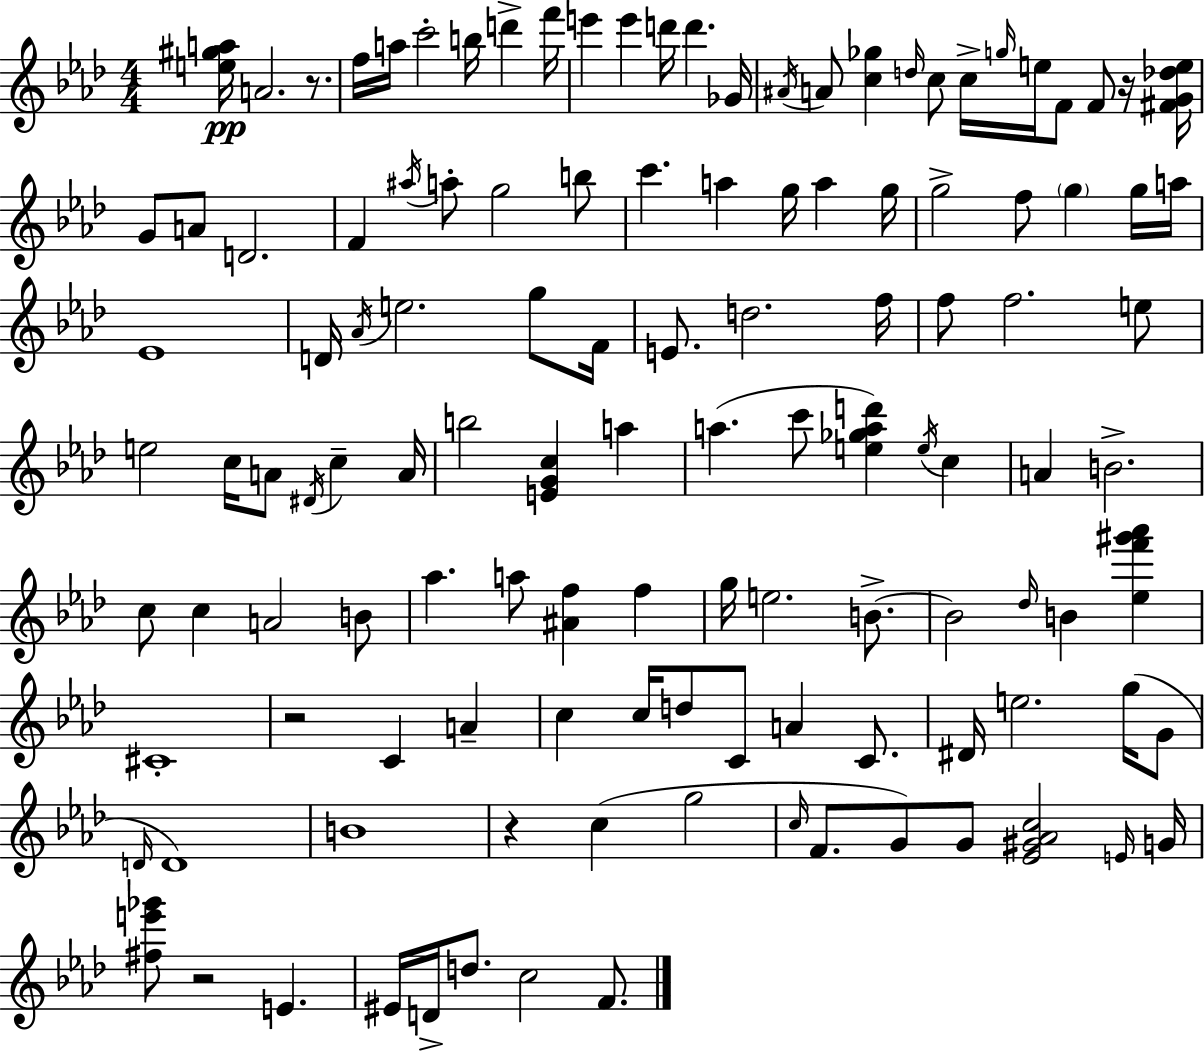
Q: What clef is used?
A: treble